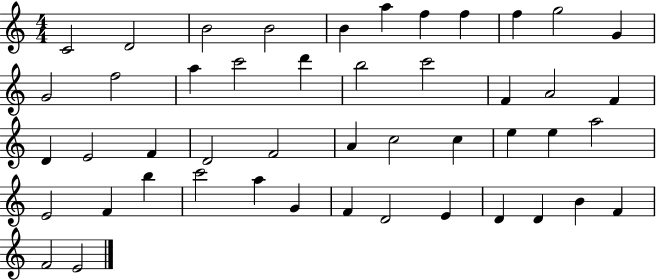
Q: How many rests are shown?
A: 0